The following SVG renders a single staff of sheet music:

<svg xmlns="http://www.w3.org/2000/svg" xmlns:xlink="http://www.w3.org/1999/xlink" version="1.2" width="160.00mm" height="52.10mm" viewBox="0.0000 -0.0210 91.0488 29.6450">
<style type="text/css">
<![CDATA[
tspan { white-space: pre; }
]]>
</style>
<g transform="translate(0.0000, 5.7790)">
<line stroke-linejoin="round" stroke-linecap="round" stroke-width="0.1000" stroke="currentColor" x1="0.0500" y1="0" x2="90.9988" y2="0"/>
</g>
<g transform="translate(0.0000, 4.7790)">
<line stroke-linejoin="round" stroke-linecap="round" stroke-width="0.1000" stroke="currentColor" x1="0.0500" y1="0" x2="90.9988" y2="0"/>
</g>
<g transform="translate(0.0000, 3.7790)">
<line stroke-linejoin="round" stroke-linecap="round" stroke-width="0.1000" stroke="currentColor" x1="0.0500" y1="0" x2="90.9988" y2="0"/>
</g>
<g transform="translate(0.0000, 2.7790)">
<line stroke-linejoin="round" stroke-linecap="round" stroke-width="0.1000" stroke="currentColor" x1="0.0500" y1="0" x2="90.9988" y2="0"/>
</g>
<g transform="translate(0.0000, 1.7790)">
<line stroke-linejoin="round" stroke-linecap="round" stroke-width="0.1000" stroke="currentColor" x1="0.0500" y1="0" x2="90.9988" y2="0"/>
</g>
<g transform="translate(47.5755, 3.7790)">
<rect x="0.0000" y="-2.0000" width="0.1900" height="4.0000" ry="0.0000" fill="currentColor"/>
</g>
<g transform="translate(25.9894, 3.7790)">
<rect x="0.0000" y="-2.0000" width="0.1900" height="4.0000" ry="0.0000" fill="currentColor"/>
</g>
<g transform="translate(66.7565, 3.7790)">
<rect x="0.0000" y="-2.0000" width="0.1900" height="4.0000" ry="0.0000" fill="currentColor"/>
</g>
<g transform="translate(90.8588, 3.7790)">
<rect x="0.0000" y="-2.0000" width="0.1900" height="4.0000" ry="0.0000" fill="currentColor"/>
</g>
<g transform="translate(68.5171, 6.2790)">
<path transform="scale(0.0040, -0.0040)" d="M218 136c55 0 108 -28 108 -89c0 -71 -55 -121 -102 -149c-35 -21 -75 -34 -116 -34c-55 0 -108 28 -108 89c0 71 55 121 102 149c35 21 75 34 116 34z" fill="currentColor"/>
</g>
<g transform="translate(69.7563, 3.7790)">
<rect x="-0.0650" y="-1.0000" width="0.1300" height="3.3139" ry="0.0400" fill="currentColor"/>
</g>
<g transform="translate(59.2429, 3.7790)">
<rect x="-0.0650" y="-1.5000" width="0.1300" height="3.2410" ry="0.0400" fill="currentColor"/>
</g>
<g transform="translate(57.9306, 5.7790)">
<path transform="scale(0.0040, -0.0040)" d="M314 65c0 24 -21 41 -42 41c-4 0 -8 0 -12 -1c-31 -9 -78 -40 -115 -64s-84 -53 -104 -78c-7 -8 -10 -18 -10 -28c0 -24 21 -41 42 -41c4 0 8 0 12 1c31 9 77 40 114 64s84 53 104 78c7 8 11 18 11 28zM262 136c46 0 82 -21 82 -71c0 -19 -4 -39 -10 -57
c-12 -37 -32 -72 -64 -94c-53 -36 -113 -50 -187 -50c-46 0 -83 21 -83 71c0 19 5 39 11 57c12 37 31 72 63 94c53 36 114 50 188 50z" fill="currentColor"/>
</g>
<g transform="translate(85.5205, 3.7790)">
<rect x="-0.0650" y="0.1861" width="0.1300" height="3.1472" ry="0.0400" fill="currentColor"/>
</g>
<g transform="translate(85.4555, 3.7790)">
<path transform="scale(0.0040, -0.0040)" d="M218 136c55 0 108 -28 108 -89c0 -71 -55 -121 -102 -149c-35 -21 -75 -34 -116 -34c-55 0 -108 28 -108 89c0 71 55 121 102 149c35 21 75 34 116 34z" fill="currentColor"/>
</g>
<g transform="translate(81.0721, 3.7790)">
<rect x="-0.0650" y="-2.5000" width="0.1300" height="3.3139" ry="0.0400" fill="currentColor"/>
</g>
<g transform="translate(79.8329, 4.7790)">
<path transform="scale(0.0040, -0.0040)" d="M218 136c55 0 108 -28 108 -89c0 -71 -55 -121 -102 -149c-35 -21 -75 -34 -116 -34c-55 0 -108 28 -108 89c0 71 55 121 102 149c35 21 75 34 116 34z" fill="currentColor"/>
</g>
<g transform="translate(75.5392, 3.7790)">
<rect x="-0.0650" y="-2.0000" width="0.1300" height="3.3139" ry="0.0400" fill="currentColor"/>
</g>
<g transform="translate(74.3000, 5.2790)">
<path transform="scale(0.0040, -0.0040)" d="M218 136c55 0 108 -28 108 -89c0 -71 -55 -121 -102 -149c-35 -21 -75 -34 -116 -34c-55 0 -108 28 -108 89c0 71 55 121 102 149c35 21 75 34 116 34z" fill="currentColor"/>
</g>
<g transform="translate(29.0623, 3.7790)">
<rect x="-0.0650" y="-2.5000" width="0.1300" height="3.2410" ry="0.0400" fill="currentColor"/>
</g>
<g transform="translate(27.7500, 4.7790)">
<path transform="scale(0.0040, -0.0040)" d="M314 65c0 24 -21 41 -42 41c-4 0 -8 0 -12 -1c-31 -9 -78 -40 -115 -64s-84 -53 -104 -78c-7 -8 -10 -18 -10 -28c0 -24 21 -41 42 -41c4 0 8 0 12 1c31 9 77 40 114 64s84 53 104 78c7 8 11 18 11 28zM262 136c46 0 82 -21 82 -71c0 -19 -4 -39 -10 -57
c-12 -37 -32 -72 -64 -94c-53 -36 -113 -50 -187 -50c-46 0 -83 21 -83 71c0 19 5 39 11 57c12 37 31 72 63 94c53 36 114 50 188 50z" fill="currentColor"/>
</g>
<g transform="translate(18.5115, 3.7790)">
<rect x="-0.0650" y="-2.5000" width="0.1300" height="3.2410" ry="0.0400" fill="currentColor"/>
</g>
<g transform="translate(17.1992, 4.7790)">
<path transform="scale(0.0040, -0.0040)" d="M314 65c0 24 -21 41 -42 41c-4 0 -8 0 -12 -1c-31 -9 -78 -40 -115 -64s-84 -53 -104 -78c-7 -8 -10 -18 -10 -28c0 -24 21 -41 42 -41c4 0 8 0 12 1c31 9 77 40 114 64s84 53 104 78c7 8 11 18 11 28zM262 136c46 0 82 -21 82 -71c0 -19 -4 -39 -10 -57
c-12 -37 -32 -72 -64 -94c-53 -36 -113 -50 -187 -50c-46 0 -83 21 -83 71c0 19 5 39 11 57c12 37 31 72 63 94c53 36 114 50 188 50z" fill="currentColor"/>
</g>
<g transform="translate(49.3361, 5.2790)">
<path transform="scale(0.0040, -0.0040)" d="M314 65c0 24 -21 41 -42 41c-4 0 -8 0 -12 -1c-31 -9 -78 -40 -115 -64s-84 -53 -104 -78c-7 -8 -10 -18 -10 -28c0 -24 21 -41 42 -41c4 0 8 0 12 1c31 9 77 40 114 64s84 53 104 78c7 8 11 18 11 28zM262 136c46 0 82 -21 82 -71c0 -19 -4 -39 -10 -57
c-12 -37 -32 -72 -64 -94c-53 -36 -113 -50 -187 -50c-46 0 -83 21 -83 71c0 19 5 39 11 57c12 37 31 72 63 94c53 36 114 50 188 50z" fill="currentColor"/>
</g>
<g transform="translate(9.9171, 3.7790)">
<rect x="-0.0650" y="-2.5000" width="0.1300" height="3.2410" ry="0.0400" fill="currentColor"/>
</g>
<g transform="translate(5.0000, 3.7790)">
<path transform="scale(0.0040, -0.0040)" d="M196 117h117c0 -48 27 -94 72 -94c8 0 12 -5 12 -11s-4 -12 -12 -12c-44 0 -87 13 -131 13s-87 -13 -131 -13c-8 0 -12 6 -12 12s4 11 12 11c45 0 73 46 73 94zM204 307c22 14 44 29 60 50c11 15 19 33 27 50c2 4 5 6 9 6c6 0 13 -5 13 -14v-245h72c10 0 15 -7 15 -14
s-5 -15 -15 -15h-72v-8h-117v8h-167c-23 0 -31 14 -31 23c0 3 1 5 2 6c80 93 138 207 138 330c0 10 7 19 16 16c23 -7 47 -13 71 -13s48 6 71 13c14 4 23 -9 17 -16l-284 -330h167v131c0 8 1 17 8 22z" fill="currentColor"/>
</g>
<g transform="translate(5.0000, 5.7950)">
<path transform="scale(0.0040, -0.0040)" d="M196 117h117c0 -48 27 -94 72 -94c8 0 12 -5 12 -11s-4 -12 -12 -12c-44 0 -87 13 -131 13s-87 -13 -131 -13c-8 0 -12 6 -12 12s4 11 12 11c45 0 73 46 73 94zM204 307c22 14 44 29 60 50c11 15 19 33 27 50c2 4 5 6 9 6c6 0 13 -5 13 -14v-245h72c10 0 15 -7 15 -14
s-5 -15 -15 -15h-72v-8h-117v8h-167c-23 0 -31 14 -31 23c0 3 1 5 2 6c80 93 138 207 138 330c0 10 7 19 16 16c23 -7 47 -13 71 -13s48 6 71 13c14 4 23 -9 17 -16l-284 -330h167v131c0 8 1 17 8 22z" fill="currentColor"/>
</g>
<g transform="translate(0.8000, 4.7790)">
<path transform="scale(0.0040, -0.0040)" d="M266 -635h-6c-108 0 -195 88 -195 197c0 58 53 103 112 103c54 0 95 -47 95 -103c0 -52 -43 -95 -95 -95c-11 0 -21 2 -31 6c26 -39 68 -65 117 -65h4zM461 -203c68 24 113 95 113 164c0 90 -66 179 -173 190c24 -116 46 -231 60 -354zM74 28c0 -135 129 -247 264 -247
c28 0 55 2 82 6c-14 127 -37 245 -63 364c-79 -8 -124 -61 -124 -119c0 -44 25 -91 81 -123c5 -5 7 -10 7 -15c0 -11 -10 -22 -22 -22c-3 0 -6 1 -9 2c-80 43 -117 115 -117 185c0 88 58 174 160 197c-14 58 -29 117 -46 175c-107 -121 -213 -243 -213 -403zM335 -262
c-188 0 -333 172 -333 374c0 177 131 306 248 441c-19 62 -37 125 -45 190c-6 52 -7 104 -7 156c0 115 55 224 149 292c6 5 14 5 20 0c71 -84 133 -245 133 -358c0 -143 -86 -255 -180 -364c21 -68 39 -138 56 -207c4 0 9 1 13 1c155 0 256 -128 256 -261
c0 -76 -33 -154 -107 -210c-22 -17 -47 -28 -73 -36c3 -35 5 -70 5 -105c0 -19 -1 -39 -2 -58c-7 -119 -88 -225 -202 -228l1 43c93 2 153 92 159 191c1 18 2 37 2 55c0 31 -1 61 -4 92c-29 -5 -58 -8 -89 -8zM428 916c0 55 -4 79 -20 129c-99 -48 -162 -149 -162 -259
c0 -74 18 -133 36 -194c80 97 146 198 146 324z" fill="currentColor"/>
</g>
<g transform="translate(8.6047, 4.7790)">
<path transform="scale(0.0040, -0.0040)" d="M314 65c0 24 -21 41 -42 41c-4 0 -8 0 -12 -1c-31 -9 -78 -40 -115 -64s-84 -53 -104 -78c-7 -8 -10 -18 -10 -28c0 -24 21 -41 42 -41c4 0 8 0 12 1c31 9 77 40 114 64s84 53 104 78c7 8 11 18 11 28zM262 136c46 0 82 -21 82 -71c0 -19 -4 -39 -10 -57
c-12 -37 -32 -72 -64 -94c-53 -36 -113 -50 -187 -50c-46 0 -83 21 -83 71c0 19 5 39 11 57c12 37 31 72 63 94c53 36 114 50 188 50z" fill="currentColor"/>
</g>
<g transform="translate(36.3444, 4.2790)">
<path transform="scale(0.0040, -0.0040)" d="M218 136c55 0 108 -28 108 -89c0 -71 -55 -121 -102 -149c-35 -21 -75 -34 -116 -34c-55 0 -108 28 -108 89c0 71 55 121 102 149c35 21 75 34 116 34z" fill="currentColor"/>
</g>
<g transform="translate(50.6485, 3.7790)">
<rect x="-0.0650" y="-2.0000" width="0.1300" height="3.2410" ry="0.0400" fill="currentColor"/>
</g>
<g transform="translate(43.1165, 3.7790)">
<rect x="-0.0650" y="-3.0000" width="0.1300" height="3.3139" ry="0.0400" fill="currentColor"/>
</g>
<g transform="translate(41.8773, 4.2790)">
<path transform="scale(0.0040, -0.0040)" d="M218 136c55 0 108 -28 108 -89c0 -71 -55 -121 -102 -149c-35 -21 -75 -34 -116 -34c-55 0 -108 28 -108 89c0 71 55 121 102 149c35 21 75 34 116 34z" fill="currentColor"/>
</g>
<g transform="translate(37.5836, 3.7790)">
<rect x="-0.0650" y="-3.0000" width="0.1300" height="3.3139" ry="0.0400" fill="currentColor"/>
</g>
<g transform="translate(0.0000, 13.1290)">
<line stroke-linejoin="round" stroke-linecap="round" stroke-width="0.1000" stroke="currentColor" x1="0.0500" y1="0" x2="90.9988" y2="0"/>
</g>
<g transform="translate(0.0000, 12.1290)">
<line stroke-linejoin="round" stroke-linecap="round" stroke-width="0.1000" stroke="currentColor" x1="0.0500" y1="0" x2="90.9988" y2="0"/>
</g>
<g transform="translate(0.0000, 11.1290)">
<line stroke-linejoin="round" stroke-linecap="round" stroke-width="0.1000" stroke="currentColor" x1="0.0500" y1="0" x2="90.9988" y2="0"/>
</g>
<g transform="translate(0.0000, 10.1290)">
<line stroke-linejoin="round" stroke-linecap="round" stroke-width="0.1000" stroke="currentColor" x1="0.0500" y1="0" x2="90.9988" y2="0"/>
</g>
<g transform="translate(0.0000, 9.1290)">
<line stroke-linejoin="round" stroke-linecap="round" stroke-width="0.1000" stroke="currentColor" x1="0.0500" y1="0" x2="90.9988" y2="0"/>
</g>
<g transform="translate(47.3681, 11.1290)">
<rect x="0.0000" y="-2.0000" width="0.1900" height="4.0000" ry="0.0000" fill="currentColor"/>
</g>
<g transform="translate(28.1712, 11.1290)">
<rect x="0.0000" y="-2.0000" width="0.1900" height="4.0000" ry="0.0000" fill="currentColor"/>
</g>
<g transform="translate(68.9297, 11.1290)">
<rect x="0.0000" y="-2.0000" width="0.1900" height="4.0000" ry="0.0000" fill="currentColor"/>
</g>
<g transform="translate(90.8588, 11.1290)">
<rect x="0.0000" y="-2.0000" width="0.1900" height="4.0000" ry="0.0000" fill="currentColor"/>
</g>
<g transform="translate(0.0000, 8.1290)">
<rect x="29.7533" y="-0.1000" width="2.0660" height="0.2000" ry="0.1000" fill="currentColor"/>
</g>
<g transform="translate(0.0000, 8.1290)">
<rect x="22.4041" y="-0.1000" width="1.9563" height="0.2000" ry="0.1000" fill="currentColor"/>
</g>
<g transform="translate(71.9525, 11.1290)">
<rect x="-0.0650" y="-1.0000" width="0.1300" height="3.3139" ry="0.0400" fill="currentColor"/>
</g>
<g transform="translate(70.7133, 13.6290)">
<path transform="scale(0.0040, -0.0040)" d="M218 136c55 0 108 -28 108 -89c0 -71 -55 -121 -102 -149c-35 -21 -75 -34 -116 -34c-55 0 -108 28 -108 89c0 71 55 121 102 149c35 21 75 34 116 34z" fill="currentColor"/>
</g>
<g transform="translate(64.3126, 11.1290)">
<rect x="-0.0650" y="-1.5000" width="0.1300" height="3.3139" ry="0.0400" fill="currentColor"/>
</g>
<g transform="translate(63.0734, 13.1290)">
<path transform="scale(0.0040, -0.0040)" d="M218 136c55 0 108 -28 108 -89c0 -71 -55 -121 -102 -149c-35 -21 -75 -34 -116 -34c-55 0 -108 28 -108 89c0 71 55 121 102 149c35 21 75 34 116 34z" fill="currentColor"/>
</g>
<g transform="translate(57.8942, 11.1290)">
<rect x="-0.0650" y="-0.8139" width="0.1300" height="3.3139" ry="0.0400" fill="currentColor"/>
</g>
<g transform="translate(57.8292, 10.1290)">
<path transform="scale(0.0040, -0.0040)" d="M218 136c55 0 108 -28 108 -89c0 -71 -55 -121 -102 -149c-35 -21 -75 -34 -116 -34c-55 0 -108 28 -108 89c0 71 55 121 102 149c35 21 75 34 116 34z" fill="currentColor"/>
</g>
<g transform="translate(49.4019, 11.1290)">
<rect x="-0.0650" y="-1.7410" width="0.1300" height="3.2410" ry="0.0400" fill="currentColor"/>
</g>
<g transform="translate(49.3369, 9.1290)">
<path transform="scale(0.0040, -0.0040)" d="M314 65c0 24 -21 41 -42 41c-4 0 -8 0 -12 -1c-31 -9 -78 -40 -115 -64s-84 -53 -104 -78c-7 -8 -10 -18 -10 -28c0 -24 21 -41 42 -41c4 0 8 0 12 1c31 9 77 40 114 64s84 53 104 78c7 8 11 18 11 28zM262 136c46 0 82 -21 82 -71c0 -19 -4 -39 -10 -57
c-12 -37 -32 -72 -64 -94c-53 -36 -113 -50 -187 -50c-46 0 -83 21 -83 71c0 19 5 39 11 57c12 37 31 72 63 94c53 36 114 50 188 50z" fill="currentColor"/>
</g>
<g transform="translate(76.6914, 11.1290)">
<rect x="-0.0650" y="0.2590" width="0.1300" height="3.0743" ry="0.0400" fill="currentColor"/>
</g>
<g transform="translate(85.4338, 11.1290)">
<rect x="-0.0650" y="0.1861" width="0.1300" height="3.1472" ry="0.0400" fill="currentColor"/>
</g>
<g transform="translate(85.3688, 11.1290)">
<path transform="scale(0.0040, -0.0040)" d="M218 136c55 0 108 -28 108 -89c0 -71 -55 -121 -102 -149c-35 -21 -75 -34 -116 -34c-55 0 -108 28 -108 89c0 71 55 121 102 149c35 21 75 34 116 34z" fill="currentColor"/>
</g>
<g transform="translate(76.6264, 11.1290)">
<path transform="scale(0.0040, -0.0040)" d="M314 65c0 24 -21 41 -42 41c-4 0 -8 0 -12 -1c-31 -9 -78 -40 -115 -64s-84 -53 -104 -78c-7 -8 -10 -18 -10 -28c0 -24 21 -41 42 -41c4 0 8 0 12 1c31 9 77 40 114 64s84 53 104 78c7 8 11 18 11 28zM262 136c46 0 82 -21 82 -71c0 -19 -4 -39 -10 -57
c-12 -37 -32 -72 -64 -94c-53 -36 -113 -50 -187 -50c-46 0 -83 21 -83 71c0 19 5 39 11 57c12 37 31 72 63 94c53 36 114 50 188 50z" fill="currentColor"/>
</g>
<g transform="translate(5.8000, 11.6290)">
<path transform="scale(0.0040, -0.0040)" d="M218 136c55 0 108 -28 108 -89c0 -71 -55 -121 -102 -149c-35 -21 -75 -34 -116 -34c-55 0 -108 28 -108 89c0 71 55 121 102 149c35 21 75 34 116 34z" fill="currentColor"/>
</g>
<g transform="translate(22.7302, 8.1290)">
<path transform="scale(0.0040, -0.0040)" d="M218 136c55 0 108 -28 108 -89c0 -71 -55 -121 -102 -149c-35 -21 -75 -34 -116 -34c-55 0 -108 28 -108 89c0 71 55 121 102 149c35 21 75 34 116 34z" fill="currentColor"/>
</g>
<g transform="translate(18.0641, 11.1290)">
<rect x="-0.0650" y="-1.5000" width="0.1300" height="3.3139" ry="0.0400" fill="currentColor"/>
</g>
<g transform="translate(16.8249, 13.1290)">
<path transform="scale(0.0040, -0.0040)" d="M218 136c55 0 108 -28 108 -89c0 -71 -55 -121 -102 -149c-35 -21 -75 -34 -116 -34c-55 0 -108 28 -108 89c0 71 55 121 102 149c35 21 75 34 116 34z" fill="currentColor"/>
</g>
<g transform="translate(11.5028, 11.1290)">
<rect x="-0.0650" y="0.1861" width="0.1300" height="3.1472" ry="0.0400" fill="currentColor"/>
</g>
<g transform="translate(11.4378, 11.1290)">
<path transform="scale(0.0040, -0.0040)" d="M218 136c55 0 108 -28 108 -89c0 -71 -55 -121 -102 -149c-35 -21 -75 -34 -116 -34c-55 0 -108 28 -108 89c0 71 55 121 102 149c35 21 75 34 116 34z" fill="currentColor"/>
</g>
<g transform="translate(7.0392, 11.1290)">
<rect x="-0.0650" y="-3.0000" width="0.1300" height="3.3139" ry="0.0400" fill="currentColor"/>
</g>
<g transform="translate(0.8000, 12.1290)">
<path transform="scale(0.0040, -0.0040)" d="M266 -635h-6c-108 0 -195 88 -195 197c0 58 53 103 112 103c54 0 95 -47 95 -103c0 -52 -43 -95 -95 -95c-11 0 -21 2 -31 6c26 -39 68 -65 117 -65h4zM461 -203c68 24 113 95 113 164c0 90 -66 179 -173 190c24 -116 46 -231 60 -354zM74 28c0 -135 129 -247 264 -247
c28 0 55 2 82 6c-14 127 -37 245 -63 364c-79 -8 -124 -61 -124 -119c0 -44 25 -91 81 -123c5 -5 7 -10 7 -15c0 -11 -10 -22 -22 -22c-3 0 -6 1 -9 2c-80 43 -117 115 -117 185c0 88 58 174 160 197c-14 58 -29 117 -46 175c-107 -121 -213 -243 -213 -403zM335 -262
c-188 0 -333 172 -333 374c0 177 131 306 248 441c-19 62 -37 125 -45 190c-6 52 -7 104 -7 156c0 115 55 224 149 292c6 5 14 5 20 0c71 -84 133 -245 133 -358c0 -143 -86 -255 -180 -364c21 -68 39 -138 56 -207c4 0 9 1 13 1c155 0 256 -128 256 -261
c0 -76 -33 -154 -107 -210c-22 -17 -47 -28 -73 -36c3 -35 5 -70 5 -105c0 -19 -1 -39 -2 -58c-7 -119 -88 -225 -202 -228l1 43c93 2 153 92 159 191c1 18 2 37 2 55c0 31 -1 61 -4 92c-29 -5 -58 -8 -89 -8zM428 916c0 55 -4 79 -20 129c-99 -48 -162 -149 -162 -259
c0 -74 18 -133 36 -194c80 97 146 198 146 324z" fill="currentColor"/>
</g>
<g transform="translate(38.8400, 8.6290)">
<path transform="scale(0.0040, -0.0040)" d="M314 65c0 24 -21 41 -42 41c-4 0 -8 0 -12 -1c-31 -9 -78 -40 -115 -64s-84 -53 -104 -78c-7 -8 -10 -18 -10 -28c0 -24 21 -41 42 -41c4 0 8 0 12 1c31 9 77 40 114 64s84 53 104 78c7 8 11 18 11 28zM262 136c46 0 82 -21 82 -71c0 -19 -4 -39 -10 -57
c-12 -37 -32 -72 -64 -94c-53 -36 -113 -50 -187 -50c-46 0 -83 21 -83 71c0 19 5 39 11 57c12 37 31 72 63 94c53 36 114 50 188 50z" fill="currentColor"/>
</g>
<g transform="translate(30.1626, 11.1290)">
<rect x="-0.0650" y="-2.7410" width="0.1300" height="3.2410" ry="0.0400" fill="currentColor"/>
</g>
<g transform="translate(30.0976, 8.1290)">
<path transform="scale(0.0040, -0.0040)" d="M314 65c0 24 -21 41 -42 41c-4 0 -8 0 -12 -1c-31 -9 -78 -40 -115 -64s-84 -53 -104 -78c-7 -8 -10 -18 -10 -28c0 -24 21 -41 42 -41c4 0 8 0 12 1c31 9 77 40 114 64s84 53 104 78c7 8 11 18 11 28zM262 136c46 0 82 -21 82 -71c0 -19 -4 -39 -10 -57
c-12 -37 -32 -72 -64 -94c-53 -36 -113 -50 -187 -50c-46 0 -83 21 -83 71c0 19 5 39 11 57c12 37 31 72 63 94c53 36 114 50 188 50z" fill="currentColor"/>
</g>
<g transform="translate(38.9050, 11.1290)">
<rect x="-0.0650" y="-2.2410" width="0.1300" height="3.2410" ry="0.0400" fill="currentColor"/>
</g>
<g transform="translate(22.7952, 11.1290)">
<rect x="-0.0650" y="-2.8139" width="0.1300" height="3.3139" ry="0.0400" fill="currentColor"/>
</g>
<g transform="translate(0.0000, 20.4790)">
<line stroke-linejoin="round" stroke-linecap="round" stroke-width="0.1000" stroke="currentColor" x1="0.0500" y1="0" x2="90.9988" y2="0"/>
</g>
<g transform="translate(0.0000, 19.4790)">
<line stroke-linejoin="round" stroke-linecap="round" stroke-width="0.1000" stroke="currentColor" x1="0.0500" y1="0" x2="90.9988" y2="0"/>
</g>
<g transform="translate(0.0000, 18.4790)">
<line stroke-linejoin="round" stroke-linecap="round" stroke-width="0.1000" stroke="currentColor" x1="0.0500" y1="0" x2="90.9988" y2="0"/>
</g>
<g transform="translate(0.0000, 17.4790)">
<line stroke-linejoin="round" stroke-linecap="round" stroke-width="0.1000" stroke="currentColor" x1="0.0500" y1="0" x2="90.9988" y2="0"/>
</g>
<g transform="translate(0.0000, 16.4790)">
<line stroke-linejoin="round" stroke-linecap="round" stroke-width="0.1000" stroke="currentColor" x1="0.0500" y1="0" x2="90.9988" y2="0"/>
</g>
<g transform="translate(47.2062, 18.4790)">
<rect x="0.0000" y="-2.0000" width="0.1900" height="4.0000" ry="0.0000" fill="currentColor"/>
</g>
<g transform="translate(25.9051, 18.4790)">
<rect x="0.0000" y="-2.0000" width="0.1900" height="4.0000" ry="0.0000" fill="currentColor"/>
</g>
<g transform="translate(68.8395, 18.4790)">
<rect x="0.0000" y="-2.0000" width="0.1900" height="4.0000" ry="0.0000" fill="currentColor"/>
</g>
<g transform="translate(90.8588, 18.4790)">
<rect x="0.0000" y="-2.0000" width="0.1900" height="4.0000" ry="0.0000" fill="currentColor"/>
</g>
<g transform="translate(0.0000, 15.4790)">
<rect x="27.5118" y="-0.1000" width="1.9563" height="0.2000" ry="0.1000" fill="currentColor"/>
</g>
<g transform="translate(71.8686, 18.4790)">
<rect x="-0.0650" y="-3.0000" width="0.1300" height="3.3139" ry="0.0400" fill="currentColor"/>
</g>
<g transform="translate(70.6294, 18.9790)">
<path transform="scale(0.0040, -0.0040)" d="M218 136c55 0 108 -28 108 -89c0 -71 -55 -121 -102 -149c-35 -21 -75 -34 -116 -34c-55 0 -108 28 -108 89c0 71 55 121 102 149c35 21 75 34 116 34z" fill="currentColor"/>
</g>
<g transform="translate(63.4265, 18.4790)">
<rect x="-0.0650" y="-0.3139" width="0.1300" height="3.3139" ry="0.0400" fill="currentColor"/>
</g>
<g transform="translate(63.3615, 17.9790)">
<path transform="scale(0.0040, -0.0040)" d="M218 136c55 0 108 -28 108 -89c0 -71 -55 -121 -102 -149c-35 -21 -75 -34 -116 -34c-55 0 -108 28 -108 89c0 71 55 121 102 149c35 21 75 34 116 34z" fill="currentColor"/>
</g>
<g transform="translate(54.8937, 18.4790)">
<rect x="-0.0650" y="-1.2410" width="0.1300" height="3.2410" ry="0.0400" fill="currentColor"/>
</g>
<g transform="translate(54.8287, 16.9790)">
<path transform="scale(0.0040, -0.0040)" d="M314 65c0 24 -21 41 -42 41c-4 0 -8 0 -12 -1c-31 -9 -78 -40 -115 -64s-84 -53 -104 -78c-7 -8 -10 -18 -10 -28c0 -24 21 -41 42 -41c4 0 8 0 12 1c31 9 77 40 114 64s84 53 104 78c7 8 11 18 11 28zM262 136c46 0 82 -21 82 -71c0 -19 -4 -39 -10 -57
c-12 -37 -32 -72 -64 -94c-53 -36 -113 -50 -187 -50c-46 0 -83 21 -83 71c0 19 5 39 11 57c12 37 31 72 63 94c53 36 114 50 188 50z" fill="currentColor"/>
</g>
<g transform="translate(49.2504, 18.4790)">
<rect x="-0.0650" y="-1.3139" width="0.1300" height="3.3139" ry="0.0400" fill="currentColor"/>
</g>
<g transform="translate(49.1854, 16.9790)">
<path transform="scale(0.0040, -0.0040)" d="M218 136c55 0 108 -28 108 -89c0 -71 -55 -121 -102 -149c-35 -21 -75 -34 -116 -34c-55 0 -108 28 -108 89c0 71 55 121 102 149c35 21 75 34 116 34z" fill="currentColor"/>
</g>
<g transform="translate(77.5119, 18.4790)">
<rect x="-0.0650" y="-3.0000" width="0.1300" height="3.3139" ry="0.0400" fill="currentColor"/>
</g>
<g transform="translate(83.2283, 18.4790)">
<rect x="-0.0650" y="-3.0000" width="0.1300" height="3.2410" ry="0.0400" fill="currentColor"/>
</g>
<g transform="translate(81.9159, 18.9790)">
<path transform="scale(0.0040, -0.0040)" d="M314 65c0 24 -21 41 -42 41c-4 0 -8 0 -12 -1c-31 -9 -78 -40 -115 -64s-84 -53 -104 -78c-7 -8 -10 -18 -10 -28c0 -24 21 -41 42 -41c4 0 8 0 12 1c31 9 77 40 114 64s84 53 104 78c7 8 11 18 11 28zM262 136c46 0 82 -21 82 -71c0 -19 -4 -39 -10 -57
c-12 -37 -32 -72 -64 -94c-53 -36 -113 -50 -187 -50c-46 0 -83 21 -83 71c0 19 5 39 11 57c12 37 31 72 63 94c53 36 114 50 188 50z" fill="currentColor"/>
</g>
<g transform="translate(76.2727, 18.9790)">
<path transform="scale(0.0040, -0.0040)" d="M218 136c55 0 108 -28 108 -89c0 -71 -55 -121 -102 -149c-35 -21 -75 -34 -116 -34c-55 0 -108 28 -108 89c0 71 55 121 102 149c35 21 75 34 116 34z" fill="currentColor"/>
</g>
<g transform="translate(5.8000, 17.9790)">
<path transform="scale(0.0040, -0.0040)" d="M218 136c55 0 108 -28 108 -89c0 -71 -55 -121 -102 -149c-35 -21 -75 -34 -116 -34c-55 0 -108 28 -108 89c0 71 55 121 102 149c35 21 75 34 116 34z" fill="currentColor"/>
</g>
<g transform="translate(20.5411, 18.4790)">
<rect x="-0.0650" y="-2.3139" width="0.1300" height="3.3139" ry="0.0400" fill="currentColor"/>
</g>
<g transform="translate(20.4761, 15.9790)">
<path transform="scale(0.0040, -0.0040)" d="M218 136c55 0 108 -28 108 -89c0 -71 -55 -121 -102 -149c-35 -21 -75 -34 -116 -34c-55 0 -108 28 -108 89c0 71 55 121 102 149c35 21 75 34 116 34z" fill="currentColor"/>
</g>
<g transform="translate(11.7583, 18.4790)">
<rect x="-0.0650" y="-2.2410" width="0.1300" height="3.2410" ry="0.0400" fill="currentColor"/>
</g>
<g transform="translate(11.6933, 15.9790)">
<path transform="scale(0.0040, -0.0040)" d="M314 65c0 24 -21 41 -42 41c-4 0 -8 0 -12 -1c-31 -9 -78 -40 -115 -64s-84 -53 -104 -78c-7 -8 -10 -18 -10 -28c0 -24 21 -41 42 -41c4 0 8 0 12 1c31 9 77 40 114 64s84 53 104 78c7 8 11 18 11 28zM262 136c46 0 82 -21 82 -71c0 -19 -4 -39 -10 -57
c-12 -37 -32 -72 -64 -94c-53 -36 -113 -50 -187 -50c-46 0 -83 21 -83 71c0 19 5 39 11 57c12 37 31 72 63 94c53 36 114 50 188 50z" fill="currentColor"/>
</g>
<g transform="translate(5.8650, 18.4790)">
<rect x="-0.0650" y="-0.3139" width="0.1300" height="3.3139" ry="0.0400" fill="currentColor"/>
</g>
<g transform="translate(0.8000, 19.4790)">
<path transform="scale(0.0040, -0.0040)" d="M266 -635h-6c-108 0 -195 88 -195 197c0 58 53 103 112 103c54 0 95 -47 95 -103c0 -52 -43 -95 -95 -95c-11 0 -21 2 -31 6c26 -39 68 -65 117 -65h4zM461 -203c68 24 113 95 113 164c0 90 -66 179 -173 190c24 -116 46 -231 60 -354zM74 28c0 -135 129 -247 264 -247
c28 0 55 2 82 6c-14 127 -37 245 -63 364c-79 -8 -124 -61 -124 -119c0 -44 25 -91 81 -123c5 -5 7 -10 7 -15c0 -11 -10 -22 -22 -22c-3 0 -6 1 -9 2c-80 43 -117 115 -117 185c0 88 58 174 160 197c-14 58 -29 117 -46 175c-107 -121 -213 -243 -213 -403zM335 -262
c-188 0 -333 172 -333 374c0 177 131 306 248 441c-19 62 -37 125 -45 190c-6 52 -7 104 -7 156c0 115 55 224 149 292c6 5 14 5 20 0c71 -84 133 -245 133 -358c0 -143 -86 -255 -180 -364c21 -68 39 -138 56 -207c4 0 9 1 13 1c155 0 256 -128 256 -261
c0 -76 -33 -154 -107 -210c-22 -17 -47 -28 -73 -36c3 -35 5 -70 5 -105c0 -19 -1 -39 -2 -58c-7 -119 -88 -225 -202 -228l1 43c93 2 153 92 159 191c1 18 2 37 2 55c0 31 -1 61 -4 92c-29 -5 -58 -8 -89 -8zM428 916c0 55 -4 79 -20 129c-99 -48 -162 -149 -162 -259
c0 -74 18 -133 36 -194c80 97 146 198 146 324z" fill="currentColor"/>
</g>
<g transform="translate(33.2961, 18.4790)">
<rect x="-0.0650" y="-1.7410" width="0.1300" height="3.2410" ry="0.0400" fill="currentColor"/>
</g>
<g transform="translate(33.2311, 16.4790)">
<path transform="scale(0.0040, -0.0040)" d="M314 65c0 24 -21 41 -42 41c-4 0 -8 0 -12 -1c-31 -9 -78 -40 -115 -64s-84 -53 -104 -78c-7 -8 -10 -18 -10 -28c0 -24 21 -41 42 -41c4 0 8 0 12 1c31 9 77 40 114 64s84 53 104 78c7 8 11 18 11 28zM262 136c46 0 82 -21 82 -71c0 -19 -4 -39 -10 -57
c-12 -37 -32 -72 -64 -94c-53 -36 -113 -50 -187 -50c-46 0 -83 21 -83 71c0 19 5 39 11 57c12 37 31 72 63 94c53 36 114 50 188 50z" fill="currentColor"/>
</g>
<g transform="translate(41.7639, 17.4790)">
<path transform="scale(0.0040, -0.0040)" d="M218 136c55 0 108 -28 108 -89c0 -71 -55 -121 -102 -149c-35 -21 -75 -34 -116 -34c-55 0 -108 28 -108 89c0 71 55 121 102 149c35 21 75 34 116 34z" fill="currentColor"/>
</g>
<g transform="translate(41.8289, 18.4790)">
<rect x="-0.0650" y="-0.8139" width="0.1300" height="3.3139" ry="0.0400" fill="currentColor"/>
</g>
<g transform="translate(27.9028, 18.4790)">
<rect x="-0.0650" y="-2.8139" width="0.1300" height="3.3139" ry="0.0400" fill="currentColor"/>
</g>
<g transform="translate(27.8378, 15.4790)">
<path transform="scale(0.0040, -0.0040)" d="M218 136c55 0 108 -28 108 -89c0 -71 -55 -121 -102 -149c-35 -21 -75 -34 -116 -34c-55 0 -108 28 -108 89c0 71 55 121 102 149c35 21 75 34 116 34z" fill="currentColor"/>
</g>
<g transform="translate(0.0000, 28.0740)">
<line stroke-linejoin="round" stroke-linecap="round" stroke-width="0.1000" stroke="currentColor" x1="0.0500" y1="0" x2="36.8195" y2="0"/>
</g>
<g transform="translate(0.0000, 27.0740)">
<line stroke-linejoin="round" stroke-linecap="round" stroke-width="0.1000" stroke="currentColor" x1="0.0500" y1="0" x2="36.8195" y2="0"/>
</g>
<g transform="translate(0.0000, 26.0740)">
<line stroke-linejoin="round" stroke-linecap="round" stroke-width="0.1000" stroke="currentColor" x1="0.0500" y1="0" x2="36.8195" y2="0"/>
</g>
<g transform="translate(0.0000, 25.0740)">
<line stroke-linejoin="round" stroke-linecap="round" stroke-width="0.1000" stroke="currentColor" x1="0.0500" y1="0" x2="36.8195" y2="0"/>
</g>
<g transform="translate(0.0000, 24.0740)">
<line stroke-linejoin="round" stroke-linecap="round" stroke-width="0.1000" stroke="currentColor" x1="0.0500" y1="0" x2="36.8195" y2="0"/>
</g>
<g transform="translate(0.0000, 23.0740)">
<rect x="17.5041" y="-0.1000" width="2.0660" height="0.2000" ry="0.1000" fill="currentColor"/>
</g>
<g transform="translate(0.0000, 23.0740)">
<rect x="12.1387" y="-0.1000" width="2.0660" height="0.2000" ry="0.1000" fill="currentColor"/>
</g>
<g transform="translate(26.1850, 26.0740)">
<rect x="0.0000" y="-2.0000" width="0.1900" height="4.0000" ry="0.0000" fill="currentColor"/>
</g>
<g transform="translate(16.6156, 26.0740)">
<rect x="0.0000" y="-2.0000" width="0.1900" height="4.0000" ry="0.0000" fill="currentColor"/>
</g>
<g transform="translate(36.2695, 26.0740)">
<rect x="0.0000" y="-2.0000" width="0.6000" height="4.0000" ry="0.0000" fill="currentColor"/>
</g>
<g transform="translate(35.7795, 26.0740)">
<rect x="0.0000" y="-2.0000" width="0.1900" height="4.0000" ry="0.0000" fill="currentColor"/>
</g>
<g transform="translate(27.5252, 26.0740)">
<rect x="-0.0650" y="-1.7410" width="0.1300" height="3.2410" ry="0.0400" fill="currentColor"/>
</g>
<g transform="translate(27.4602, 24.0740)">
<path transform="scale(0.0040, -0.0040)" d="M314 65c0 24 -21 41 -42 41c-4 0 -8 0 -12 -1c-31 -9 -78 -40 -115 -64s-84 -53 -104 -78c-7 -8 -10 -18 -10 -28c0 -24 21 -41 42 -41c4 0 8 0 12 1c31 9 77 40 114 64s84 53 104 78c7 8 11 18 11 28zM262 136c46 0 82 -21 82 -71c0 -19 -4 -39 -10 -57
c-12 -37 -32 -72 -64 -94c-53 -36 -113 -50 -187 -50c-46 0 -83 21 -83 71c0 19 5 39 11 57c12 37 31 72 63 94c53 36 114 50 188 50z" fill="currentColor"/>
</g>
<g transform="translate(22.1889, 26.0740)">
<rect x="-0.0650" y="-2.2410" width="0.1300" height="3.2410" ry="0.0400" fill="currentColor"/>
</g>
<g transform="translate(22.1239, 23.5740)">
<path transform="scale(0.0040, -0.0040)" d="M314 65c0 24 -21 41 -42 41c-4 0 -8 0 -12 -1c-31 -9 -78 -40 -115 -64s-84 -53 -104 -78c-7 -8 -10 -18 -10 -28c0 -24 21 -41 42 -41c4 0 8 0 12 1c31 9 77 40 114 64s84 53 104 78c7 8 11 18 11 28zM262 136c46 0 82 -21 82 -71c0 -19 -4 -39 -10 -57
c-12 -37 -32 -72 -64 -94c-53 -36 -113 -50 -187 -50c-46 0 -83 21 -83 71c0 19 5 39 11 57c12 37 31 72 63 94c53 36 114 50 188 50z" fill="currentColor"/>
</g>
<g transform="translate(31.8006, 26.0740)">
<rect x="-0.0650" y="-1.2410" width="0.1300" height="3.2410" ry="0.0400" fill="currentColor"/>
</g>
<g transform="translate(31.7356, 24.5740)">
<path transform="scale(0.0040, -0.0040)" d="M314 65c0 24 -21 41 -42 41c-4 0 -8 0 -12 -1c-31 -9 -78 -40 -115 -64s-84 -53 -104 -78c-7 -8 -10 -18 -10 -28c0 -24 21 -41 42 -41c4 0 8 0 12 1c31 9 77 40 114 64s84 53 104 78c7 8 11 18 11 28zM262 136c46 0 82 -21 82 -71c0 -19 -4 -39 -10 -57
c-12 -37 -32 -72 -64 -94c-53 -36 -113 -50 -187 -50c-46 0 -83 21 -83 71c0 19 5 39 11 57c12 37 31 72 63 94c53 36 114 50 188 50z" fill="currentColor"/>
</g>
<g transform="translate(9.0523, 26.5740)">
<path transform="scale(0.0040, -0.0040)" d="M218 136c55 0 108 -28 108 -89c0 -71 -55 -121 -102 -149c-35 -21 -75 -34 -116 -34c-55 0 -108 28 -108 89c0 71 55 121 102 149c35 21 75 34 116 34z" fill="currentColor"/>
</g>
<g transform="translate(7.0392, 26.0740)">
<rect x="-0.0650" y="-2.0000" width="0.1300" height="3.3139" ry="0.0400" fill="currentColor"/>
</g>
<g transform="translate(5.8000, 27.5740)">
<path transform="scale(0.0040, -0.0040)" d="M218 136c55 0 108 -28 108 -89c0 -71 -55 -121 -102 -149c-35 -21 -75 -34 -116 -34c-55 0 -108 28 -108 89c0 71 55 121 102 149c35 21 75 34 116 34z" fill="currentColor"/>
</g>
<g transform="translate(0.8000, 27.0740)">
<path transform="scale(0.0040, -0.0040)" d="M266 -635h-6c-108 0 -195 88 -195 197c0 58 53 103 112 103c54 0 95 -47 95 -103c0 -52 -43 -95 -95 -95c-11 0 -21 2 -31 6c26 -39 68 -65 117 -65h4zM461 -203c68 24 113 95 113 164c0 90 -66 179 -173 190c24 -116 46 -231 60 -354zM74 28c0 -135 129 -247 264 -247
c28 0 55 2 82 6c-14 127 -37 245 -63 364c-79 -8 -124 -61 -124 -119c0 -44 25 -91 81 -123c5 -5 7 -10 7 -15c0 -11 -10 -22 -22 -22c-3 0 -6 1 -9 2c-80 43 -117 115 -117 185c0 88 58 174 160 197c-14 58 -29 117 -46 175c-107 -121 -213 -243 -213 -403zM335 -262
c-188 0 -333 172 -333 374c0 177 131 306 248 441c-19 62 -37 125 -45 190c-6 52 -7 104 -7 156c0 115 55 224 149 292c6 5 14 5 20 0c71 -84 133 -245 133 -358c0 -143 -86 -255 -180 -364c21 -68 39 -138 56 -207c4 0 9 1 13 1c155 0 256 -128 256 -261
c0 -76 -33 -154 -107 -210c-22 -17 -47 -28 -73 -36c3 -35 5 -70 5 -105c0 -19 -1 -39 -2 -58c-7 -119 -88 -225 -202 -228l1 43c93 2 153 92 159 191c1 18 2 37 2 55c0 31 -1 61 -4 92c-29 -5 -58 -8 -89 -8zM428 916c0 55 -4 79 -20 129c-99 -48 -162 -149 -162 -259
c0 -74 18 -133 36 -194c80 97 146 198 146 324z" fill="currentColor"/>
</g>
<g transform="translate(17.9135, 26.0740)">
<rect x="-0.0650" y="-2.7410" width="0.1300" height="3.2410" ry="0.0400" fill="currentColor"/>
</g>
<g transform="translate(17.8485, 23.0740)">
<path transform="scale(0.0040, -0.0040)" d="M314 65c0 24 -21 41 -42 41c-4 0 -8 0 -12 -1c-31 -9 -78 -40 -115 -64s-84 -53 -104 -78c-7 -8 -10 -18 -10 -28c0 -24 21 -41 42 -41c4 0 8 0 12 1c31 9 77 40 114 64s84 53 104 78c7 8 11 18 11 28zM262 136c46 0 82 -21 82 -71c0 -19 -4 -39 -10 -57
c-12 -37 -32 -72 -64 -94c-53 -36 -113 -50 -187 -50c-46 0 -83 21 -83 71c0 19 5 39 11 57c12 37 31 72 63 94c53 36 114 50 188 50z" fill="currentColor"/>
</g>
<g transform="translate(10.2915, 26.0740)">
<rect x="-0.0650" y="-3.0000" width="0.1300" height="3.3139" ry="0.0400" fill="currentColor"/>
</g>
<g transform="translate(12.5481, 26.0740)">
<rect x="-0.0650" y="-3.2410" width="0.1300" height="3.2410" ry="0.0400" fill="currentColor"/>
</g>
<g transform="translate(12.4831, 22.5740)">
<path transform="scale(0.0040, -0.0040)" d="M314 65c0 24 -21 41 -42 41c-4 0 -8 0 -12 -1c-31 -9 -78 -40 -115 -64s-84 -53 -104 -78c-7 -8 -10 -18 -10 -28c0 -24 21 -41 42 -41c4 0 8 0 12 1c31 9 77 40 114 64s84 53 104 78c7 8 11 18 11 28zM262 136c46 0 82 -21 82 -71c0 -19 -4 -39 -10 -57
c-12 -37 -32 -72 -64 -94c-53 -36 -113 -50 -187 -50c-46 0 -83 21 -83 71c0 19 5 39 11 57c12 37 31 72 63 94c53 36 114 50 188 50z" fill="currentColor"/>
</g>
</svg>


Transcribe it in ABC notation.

X:1
T:
M:4/4
L:1/8
K:C
G4 G4 | G4 A2 A2 | F4 E4 | D2 F2 G2 B2 |
A2 B2 E2 a2 | a4 g4 | f4 d2 E2 | D2 B4 B2 |
c2 g4 g2 | a2 f4 d2 | e2 e4 c2 | A2 A2 A4 |
F2 A2 b4 | a4 g4 | f4 e4 |]